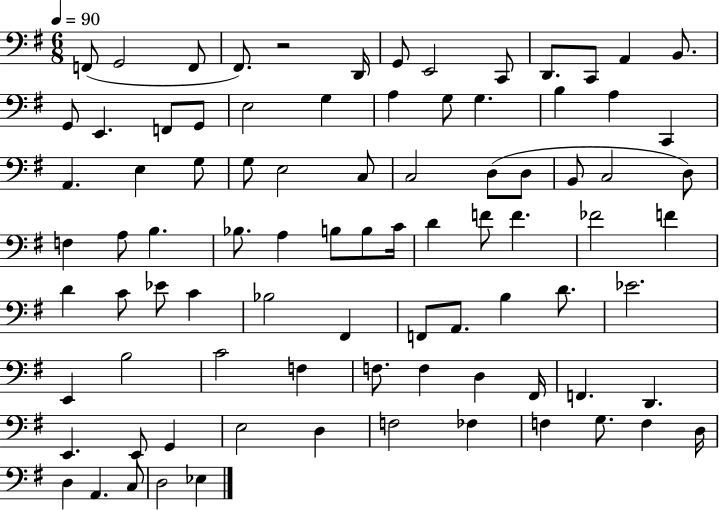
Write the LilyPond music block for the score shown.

{
  \clef bass
  \numericTimeSignature
  \time 6/8
  \key g \major
  \tempo 4 = 90
  f,8( g,2 f,8 | fis,8.) r2 d,16 | g,8 e,2 c,8 | d,8. c,8 a,4 b,8. | \break g,8 e,4. f,8 g,8 | e2 g4 | a4 g8 g4. | b4 a4 c,4 | \break a,4. e4 g8 | g8 e2 c8 | c2 d8( d8 | b,8 c2 d8) | \break f4 a8 b4. | bes8. a4 b8 b8 c'16 | d'4 f'8 f'4. | fes'2 f'4 | \break d'4 c'8 ees'8 c'4 | bes2 fis,4 | f,8 a,8. b4 d'8. | ees'2. | \break e,4 b2 | c'2 f4 | f8. f4 d4 fis,16 | f,4. d,4. | \break e,4. e,8 g,4 | e2 d4 | f2 fes4 | f4 g8. f4 d16 | \break d4 a,4. c8 | d2 ees4 | \bar "|."
}